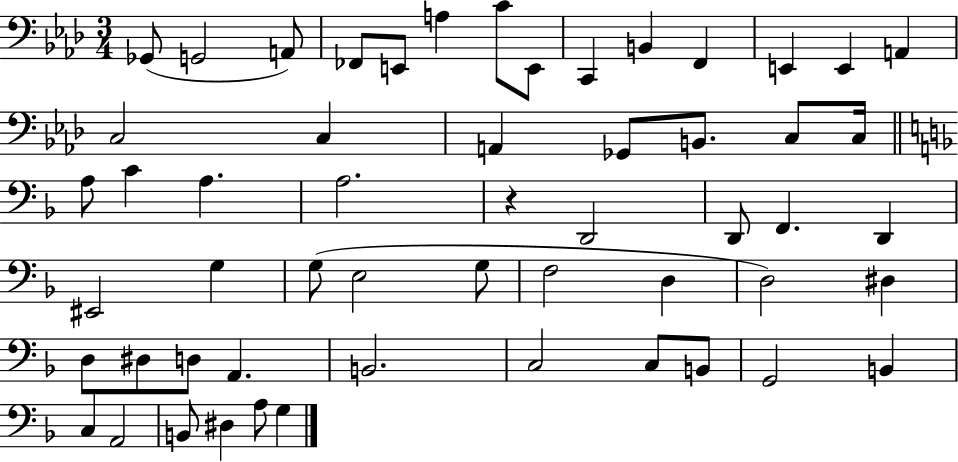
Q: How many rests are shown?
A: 1